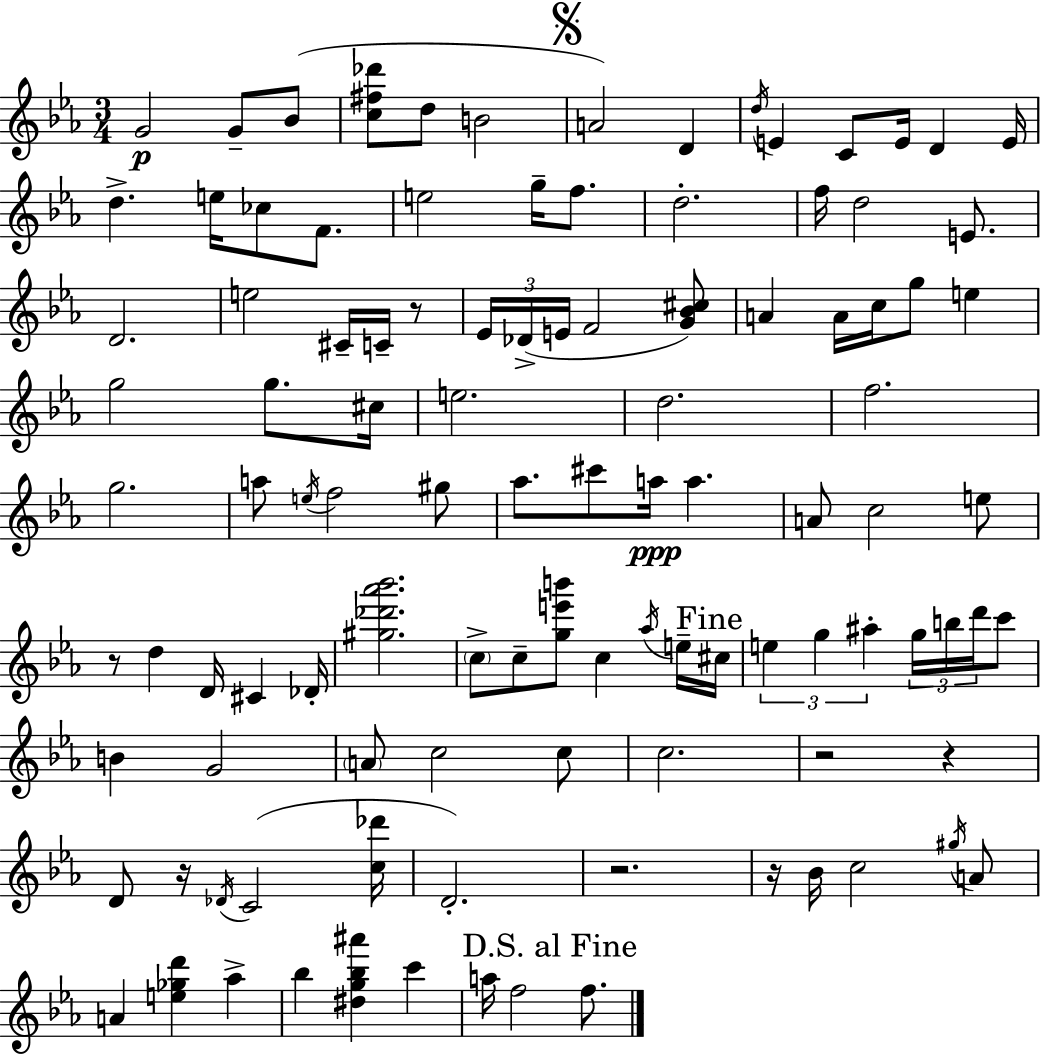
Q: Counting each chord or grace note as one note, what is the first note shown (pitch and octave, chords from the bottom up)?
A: G4